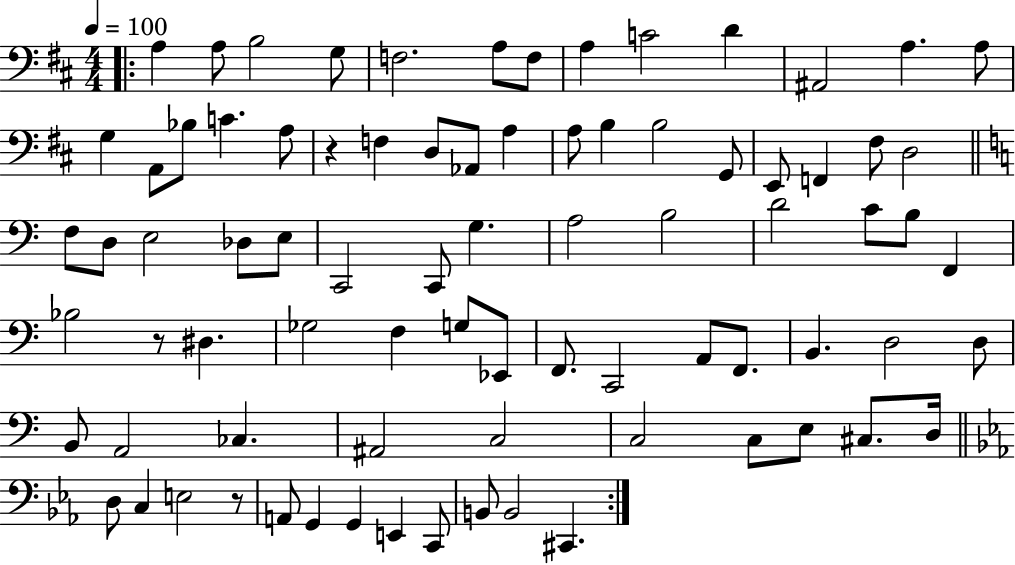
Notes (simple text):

A3/q A3/e B3/h G3/e F3/h. A3/e F3/e A3/q C4/h D4/q A#2/h A3/q. A3/e G3/q A2/e Bb3/e C4/q. A3/e R/q F3/q D3/e Ab2/e A3/q A3/e B3/q B3/h G2/e E2/e F2/q F#3/e D3/h F3/e D3/e E3/h Db3/e E3/e C2/h C2/e G3/q. A3/h B3/h D4/h C4/e B3/e F2/q Bb3/h R/e D#3/q. Gb3/h F3/q G3/e Eb2/e F2/e. C2/h A2/e F2/e. B2/q. D3/h D3/e B2/e A2/h Cb3/q. A#2/h C3/h C3/h C3/e E3/e C#3/e. D3/s D3/e C3/q E3/h R/e A2/e G2/q G2/q E2/q C2/e B2/e B2/h C#2/q.